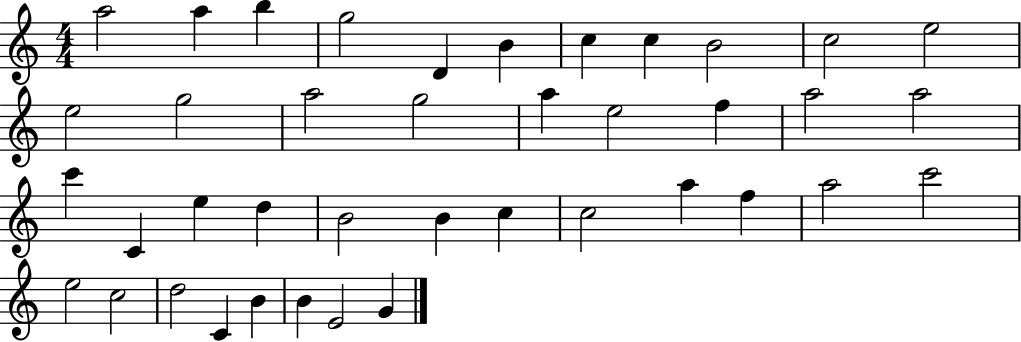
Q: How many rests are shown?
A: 0